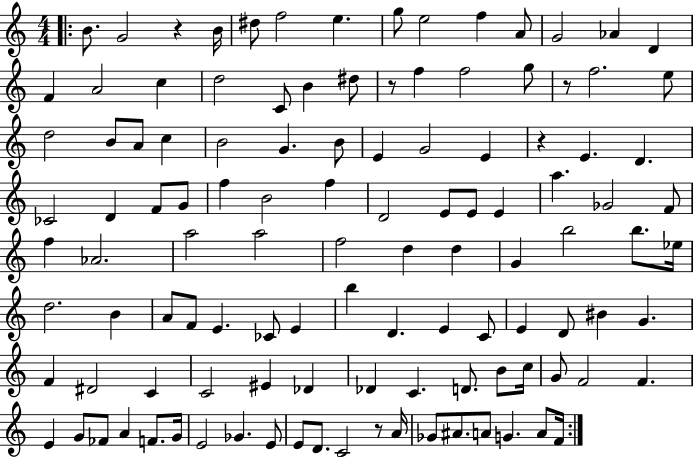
X:1
T:
M:4/4
L:1/8
K:C
|: B3/2 G4 z2 B/2 | ^d f4 e3 | g e4 f2 A | G4 _A2 D2 |
F2 A4 c2 | d4 C B2 ^d | z f2 f4 g | z f6 e |
d4 B A c2 | B4 G3 B | E2 G4 E2 | z2 E3 D3 |
_C4 D2 F G | f2 B4 f2 | D4 E E E2 | a3 _G4 F |
f2 _A6 | a4 a4 | f4 d2 d2 | G2 b4 b3/2 _e/2 |
d6 B2 | A F E3 _C E2 | b2 D3 E2 C | E2 D ^B2 G3 |
F2 ^D4 C2 | C4 ^E2 _D2 | _D2 C3 =D3/2 B c/2 | G F4 F3 |
E2 G _F A2 =F3/2 G/2 | E4 _G3 E | E D3/2 C4 z A/2 | _G ^A3/2 =A =G3 =A F/2 :|